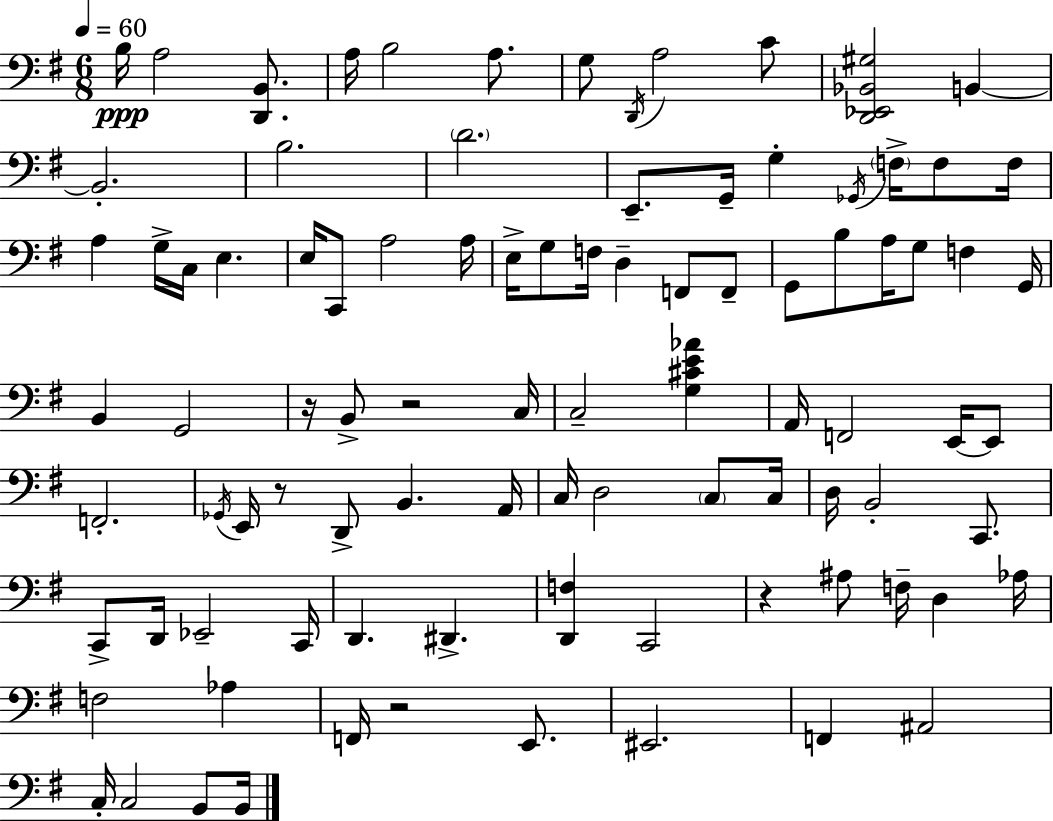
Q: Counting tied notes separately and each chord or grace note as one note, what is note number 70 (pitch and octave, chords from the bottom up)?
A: D2